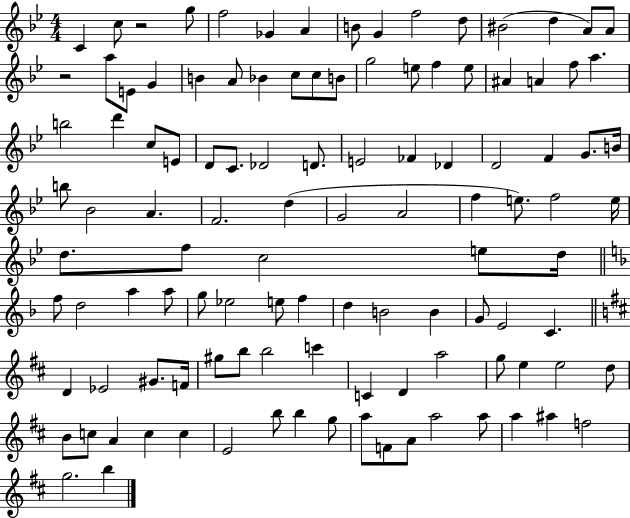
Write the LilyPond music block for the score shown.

{
  \clef treble
  \numericTimeSignature
  \time 4/4
  \key bes \major
  c'4 c''8 r2 g''8 | f''2 ges'4 a'4 | b'8 g'4 f''2 d''8 | bis'2( d''4 a'8) a'8 | \break r2 a''8 e'8 g'4 | b'4 a'8 bes'4 c''8 c''8 b'8 | g''2 e''8 f''4 e''8 | ais'4 a'4 f''8 a''4. | \break b''2 d'''4 c''8 e'8 | d'8 c'8. des'2 d'8. | e'2 fes'4 des'4 | d'2 f'4 g'8. b'16 | \break b''8 bes'2 a'4. | f'2. d''4( | g'2 a'2 | f''4 e''8.) f''2 e''16 | \break d''8. f''8 c''2 e''8 d''16 | \bar "||" \break \key d \minor f''8 d''2 a''4 a''8 | g''8 ees''2 e''8 f''4 | d''4 b'2 b'4 | g'8 e'2 c'4. | \break \bar "||" \break \key d \major d'4 ees'2 gis'8. f'16 | gis''8 b''8 b''2 c'''4 | c'4 d'4 a''2 | g''8 e''4 e''2 d''8 | \break b'8 c''8 a'4 c''4 c''4 | e'2 b''8 b''4 g''8 | a''8 f'8 a'8 a''2 a''8 | a''4 ais''4 f''2 | \break g''2. b''4 | \bar "|."
}